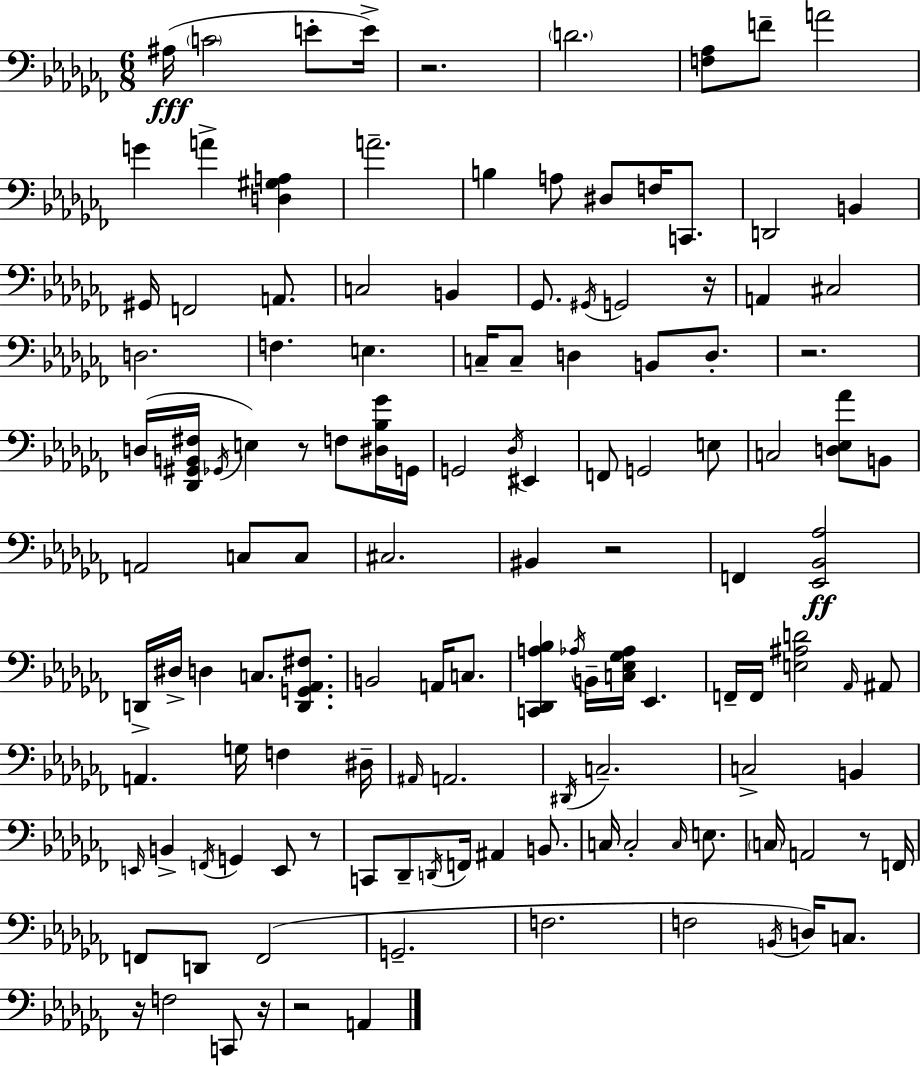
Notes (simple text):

A#3/s C4/h E4/e E4/s R/h. D4/h. [F3,Ab3]/e F4/e A4/h G4/q A4/q [D3,G#3,A3]/q A4/h. B3/q A3/e D#3/e F3/s C2/e. D2/h B2/q G#2/s F2/h A2/e. C3/h B2/q Gb2/e. {G#2/s} G2/h R/s A2/q C#3/h D3/h. F3/q. E3/q. C3/s C3/e D3/q B2/e D3/e. R/h. D3/s [Db2,G#2,B2,F#3]/s {Gb2/s} E3/q R/e F3/e [D#3,Bb3,Gb4]/s G2/s G2/h {Db3/s} E#2/q F2/e G2/h E3/e C3/h [D3,Eb3,Ab4]/e B2/e A2/h C3/e C3/e C#3/h. B#2/q R/h F2/q [Eb2,Bb2,Ab3]/h D2/s D#3/s D3/q C3/e. [D2,G2,Ab2,F#3]/e. B2/h A2/s C3/e. [C2,Db2,A3,Bb3]/q {Ab3/s} B2/s [C3,Eb3,Gb3,Ab3]/s Eb2/q. F2/s F2/s [E3,A#3,D4]/h {Ab2/s} A#2/e A2/q. G3/s F3/q D#3/s {A#2/s} A2/h. {D#2/s} C3/h. C3/h B2/q {E2/s} B2/q {F2/s} G2/q E2/e R/e C2/e Db2/e {D2/s} F2/s A#2/q B2/e. C3/s C3/h {C3/s} E3/e. C3/s A2/h R/e F2/s F2/e D2/e F2/h G2/h. F3/h. F3/h {B2/s} D3/s C3/e. R/s F3/h C2/e R/s R/h A2/q